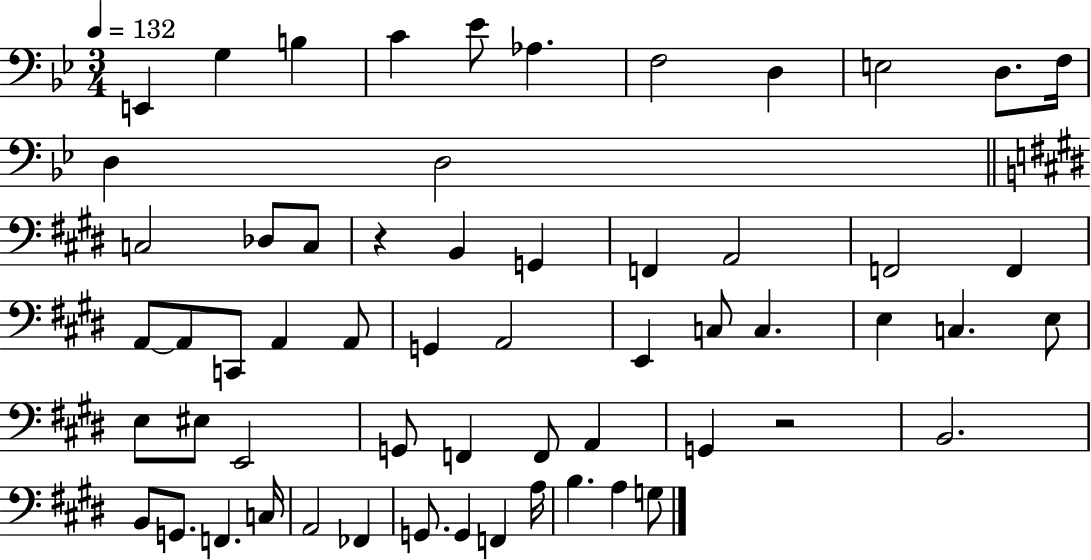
E2/q G3/q B3/q C4/q Eb4/e Ab3/q. F3/h D3/q E3/h D3/e. F3/s D3/q D3/h C3/h Db3/e C3/e R/q B2/q G2/q F2/q A2/h F2/h F2/q A2/e A2/e C2/e A2/q A2/e G2/q A2/h E2/q C3/e C3/q. E3/q C3/q. E3/e E3/e E#3/e E2/h G2/e F2/q F2/e A2/q G2/q R/h B2/h. B2/e G2/e. F2/q. C3/s A2/h Fb2/q G2/e. G2/q F2/q A3/s B3/q. A3/q G3/e